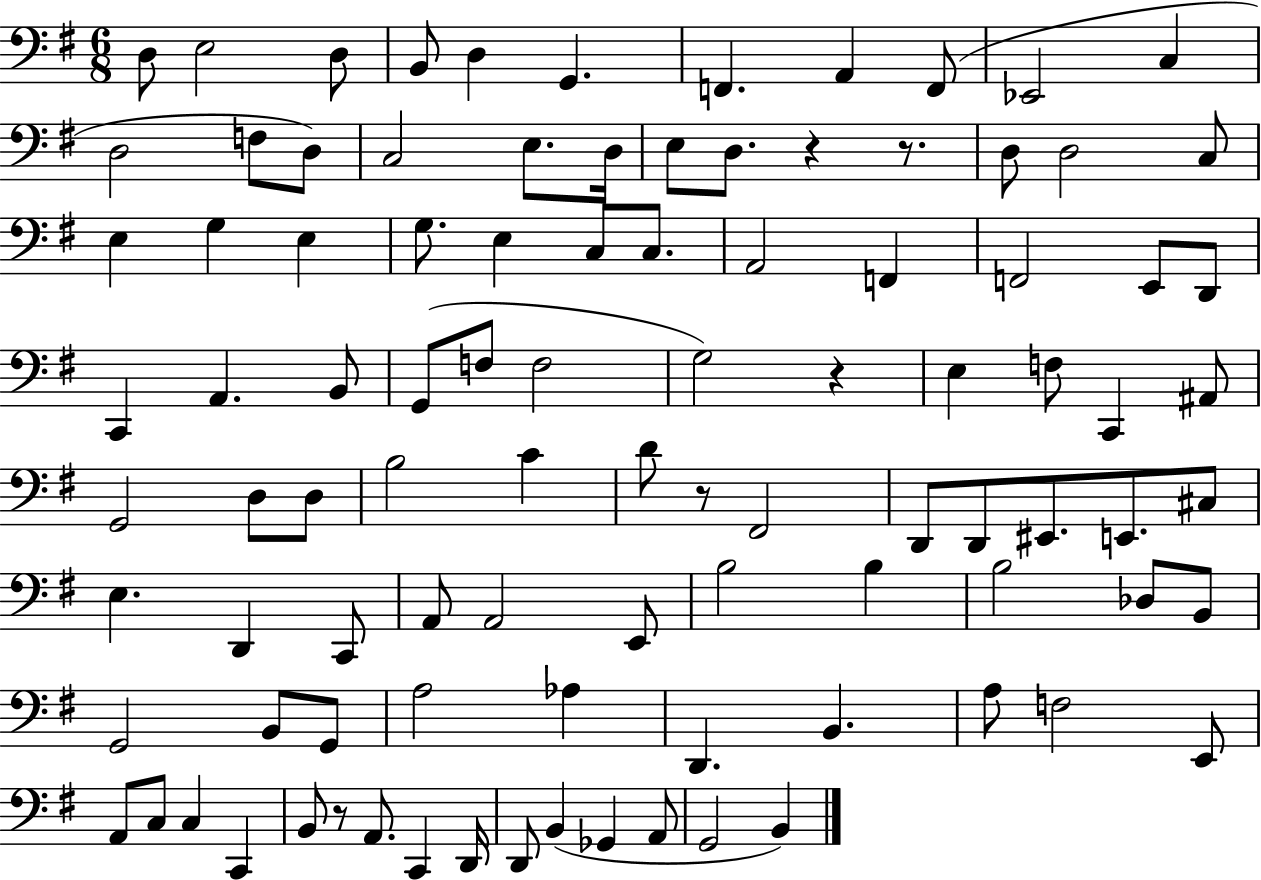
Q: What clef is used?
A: bass